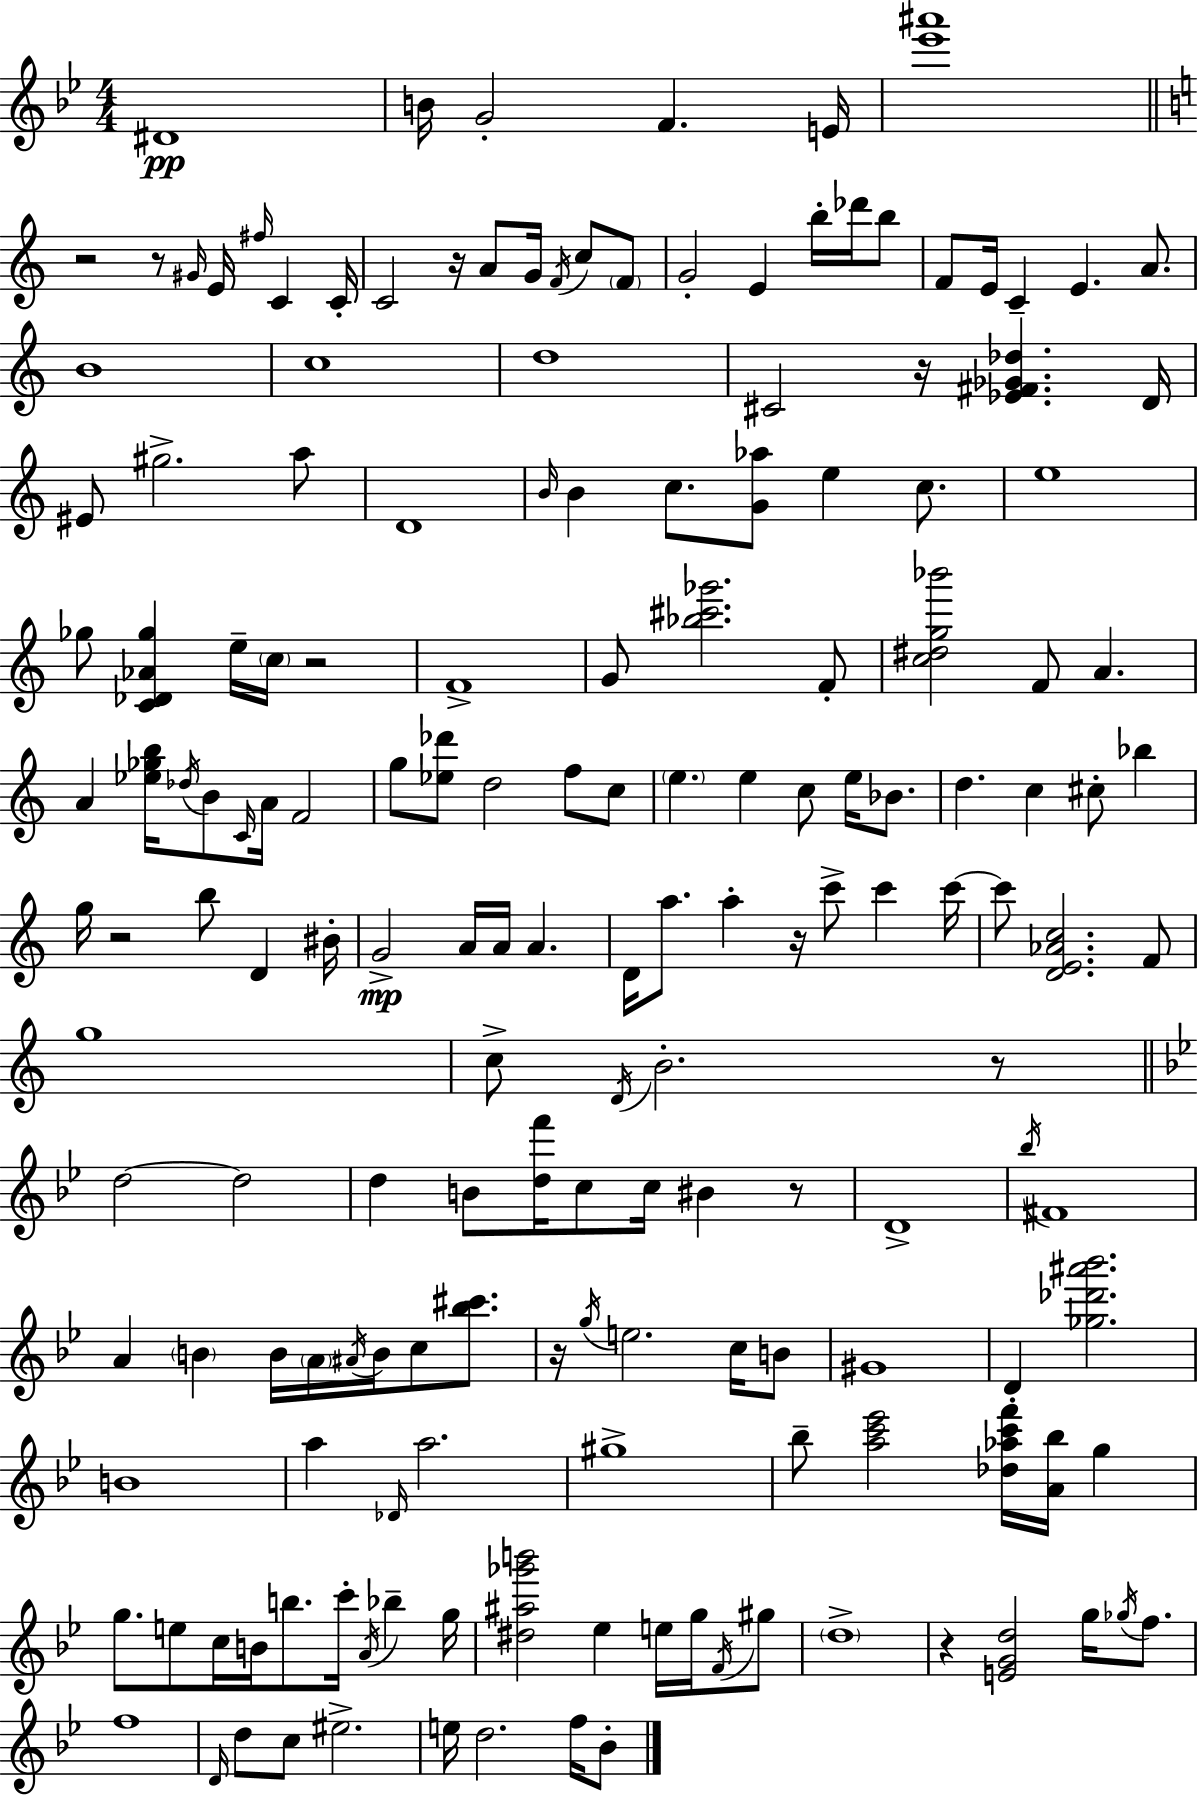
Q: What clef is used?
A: treble